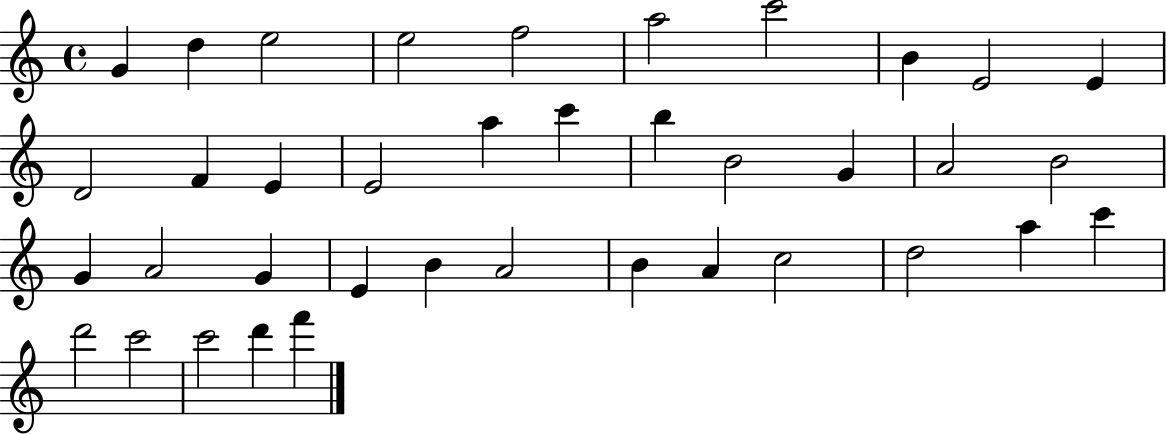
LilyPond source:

{
  \clef treble
  \time 4/4
  \defaultTimeSignature
  \key c \major
  g'4 d''4 e''2 | e''2 f''2 | a''2 c'''2 | b'4 e'2 e'4 | \break d'2 f'4 e'4 | e'2 a''4 c'''4 | b''4 b'2 g'4 | a'2 b'2 | \break g'4 a'2 g'4 | e'4 b'4 a'2 | b'4 a'4 c''2 | d''2 a''4 c'''4 | \break d'''2 c'''2 | c'''2 d'''4 f'''4 | \bar "|."
}